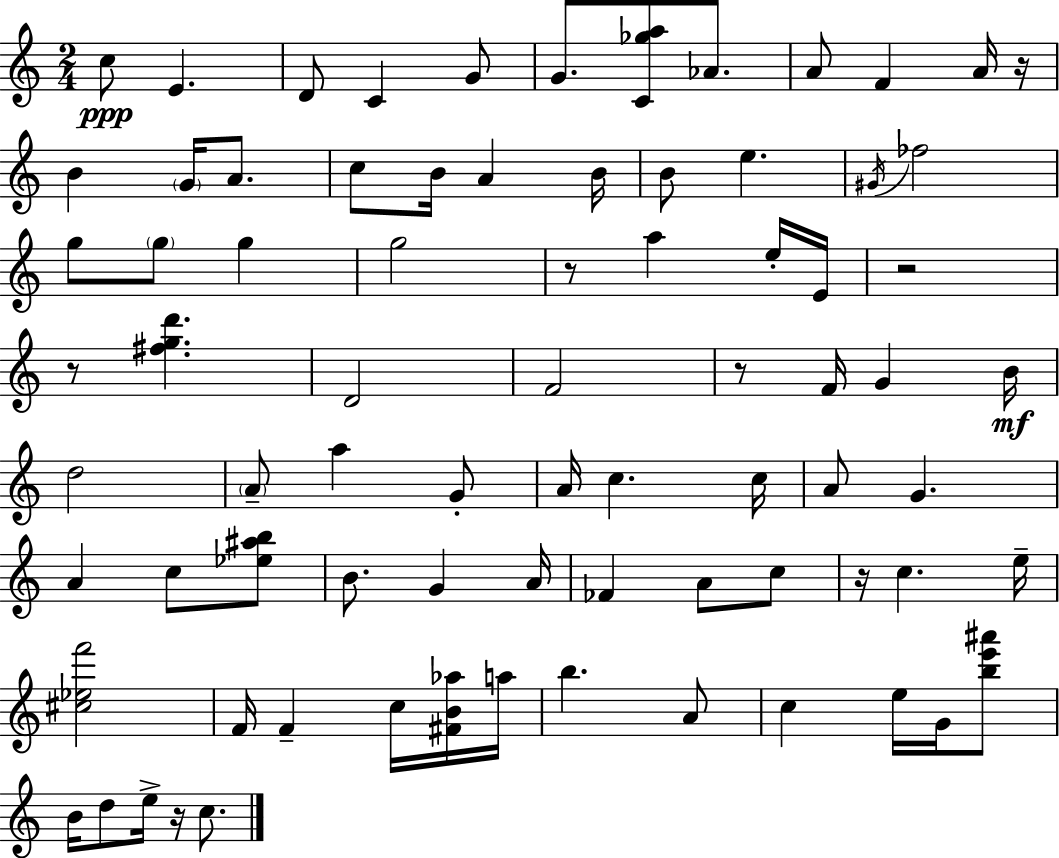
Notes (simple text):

C5/e E4/q. D4/e C4/q G4/e G4/e. [C4,Gb5,A5]/e Ab4/e. A4/e F4/q A4/s R/s B4/q G4/s A4/e. C5/e B4/s A4/q B4/s B4/e E5/q. {G#4/s} Fb5/h G5/e G5/e G5/q G5/h R/e A5/q E5/s E4/s R/h R/e [F#5,G5,D6]/q. D4/h F4/h R/e F4/s G4/q B4/s D5/h A4/e A5/q G4/e A4/s C5/q. C5/s A4/e G4/q. A4/q C5/e [Eb5,A#5,B5]/e B4/e. G4/q A4/s Fb4/q A4/e C5/e R/s C5/q. E5/s [C#5,Eb5,F6]/h F4/s F4/q C5/s [F#4,B4,Ab5]/s A5/s B5/q. A4/e C5/q E5/s G4/s [B5,E6,A#6]/e B4/s D5/e E5/s R/s C5/e.